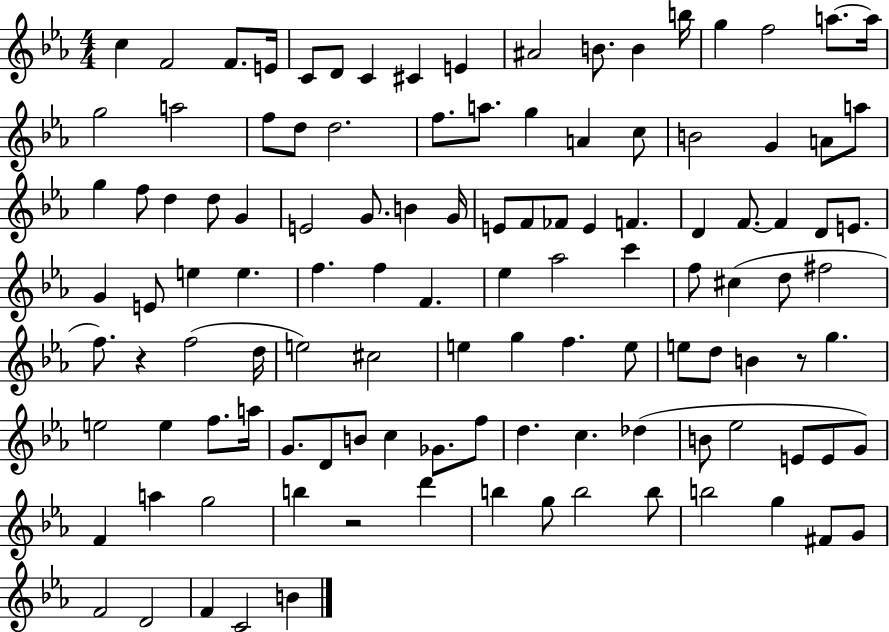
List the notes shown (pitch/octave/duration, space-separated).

C5/q F4/h F4/e. E4/s C4/e D4/e C4/q C#4/q E4/q A#4/h B4/e. B4/q B5/s G5/q F5/h A5/e. A5/s G5/h A5/h F5/e D5/e D5/h. F5/e. A5/e. G5/q A4/q C5/e B4/h G4/q A4/e A5/e G5/q F5/e D5/q D5/e G4/q E4/h G4/e. B4/q G4/s E4/e F4/e Fb4/e E4/q F4/q. D4/q F4/e. F4/q D4/e E4/e. G4/q E4/e E5/q E5/q. F5/q. F5/q F4/q. Eb5/q Ab5/h C6/q F5/e C#5/q D5/e F#5/h F5/e. R/q F5/h D5/s E5/h C#5/h E5/q G5/q F5/q. E5/e E5/e D5/e B4/q R/e G5/q. E5/h E5/q F5/e. A5/s G4/e. D4/e B4/e C5/q Gb4/e. F5/e D5/q. C5/q. Db5/q B4/e Eb5/h E4/e E4/e G4/e F4/q A5/q G5/h B5/q R/h D6/q B5/q G5/e B5/h B5/e B5/h G5/q F#4/e G4/e F4/h D4/h F4/q C4/h B4/q